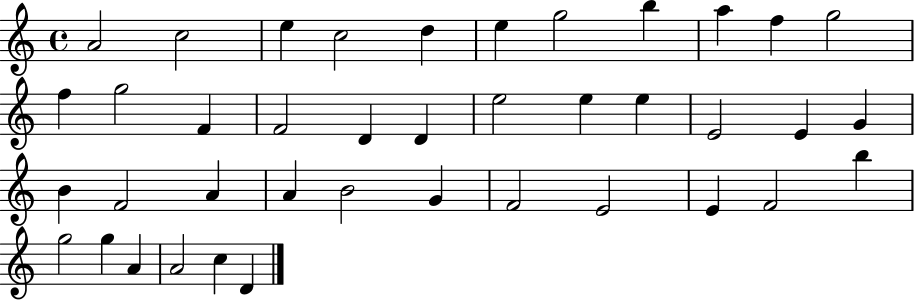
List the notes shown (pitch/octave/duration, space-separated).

A4/h C5/h E5/q C5/h D5/q E5/q G5/h B5/q A5/q F5/q G5/h F5/q G5/h F4/q F4/h D4/q D4/q E5/h E5/q E5/q E4/h E4/q G4/q B4/q F4/h A4/q A4/q B4/h G4/q F4/h E4/h E4/q F4/h B5/q G5/h G5/q A4/q A4/h C5/q D4/q